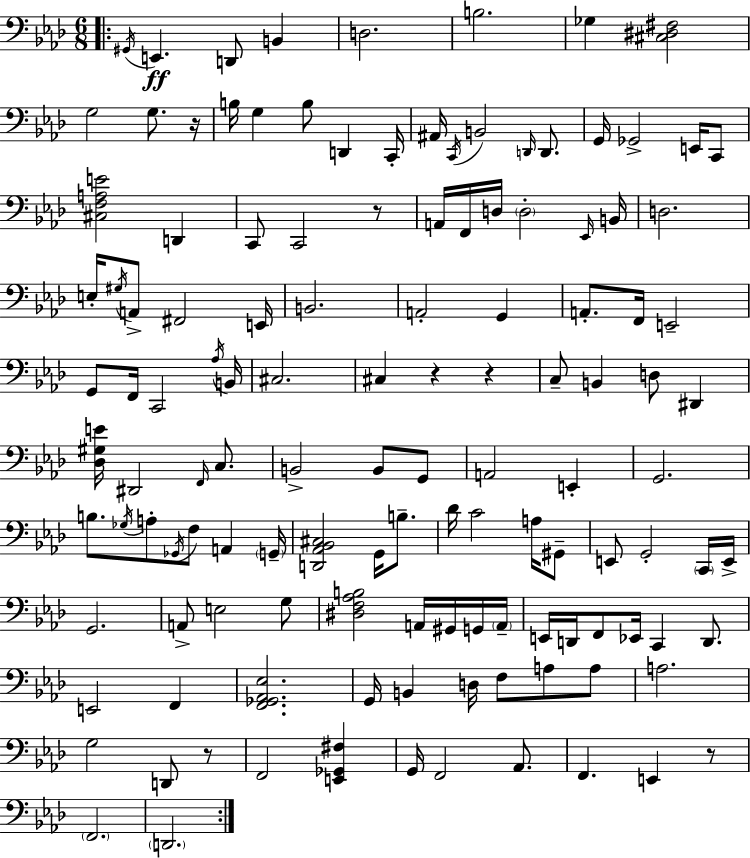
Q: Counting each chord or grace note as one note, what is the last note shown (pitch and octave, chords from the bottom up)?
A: D2